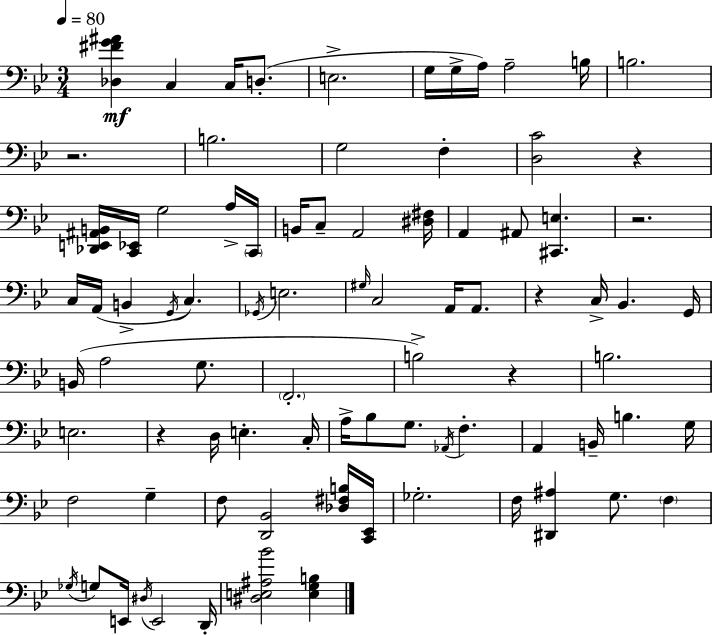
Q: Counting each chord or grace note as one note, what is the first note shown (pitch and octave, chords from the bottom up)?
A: [Db3,F#4,G4,A#4]